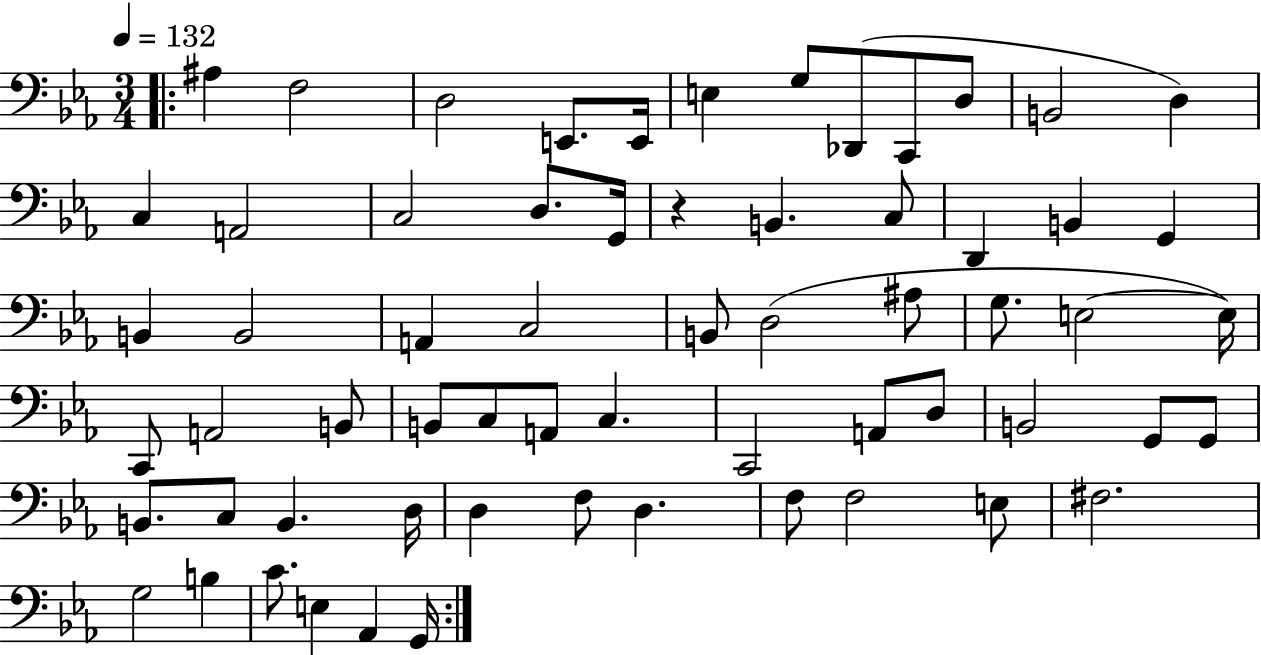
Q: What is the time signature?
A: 3/4